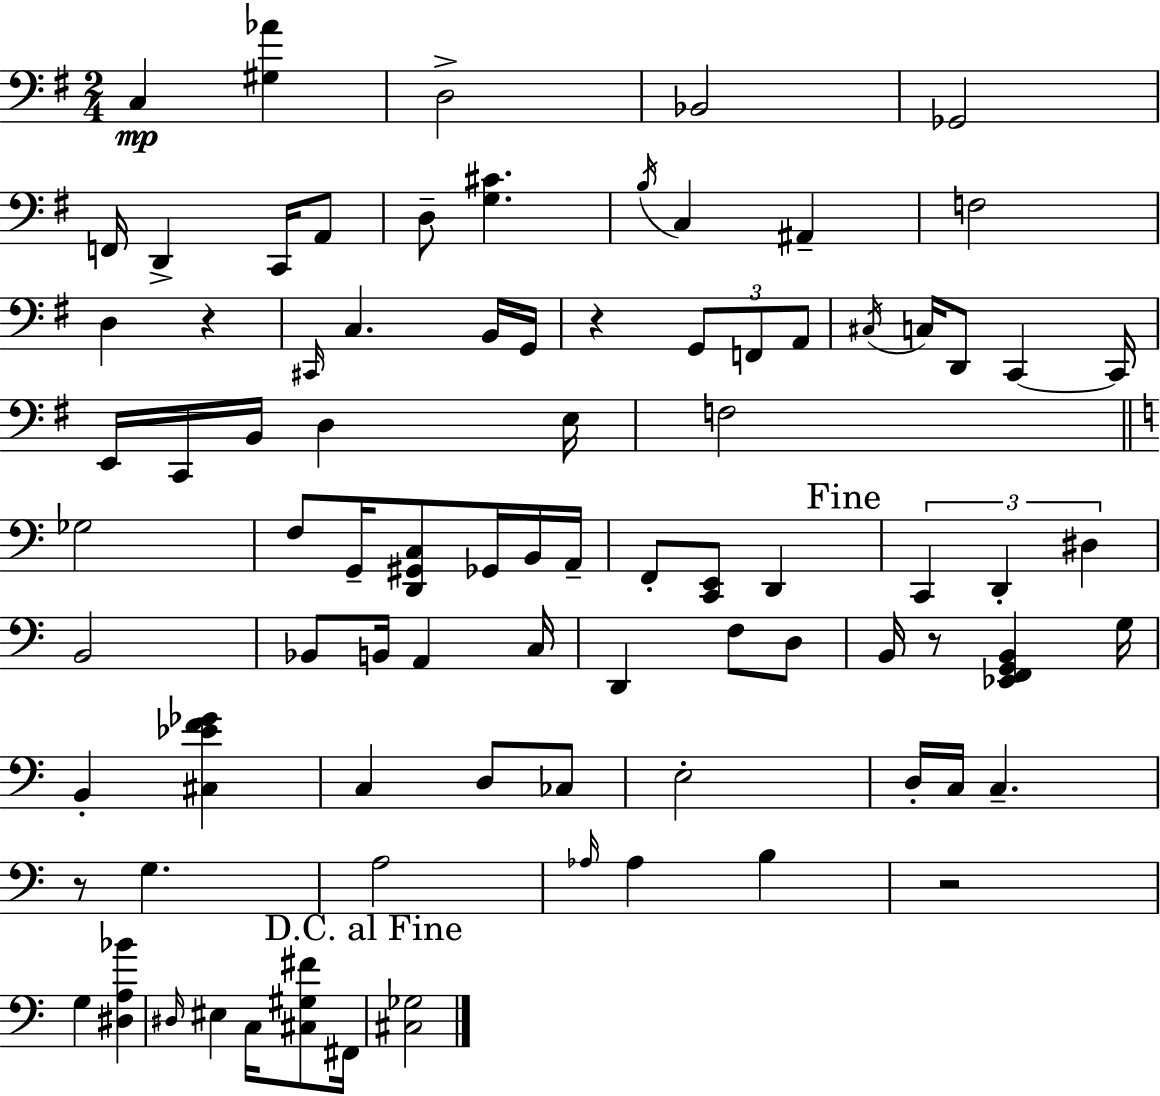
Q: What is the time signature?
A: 2/4